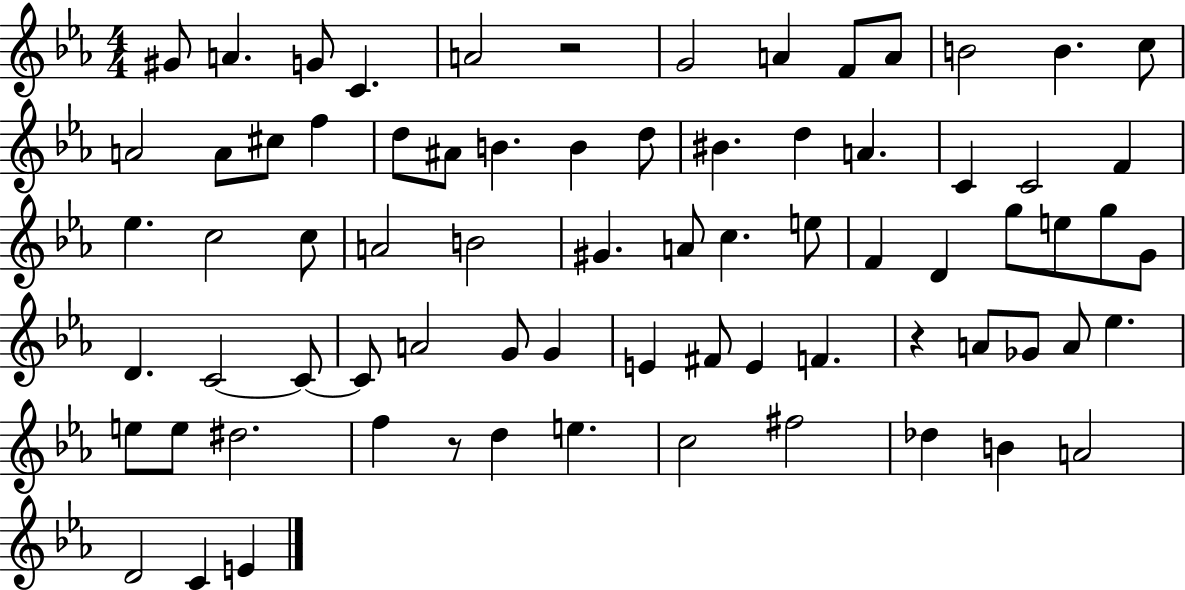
G#4/e A4/q. G4/e C4/q. A4/h R/h G4/h A4/q F4/e A4/e B4/h B4/q. C5/e A4/h A4/e C#5/e F5/q D5/e A#4/e B4/q. B4/q D5/e B#4/q. D5/q A4/q. C4/q C4/h F4/q Eb5/q. C5/h C5/e A4/h B4/h G#4/q. A4/e C5/q. E5/e F4/q D4/q G5/e E5/e G5/e G4/e D4/q. C4/h C4/e C4/e A4/h G4/e G4/q E4/q F#4/e E4/q F4/q. R/q A4/e Gb4/e A4/e Eb5/q. E5/e E5/e D#5/h. F5/q R/e D5/q E5/q. C5/h F#5/h Db5/q B4/q A4/h D4/h C4/q E4/q